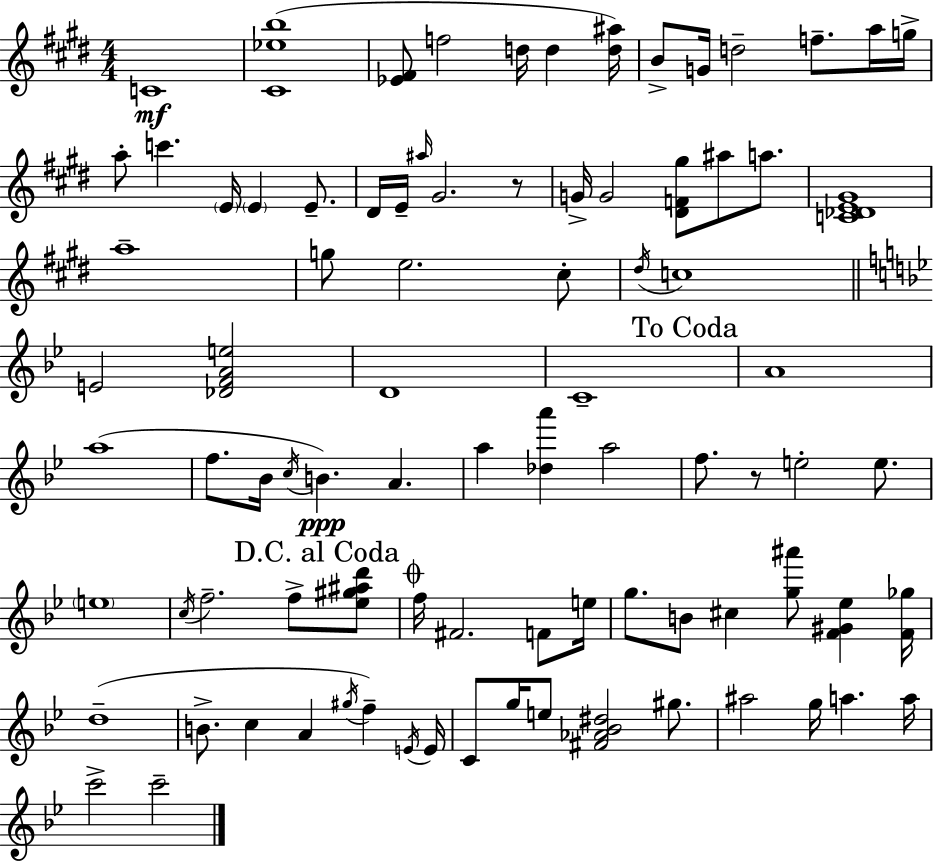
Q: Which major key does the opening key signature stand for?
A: E major